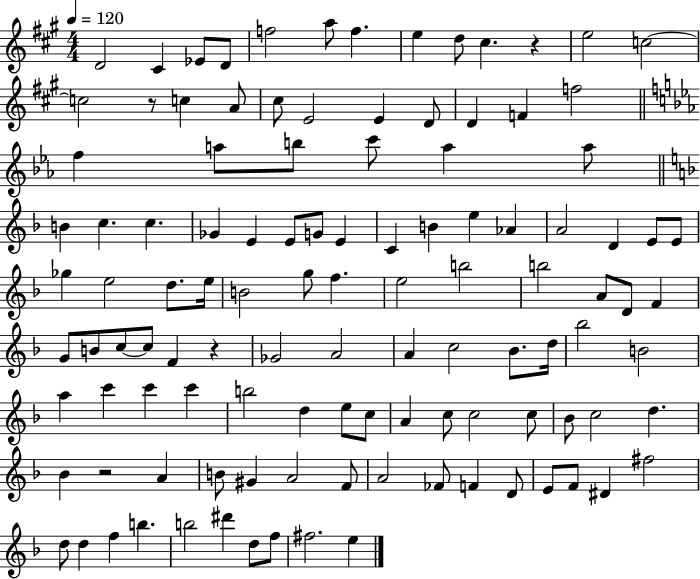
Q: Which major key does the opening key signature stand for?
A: A major